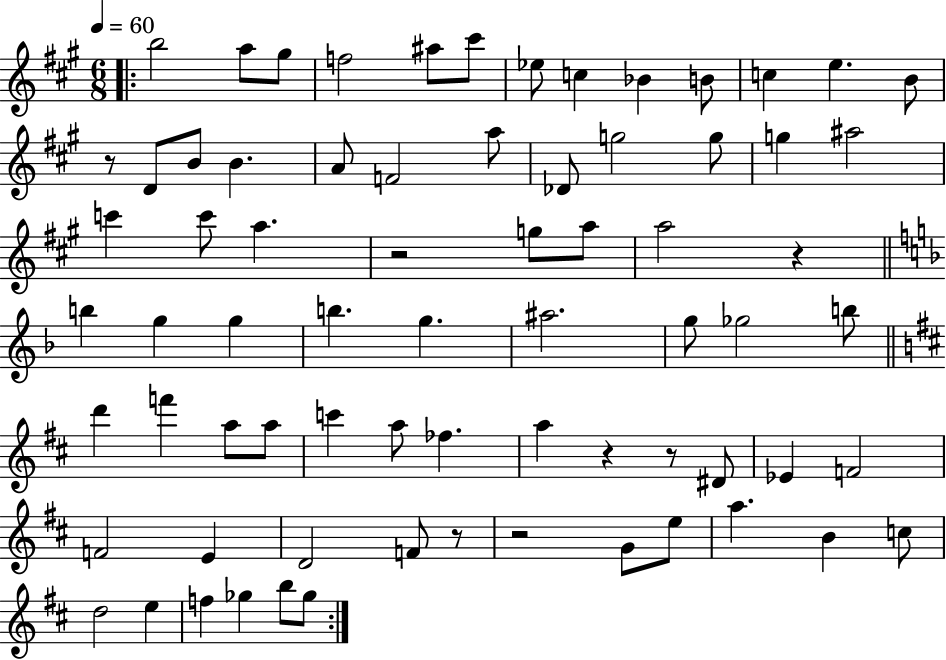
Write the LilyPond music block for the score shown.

{
  \clef treble
  \numericTimeSignature
  \time 6/8
  \key a \major
  \tempo 4 = 60
  \repeat volta 2 { \bar ".|:" b''2 a''8 gis''8 | f''2 ais''8 cis'''8 | ees''8 c''4 bes'4 b'8 | c''4 e''4. b'8 | \break r8 d'8 b'8 b'4. | a'8 f'2 a''8 | des'8 g''2 g''8 | g''4 ais''2 | \break c'''4 c'''8 a''4. | r2 g''8 a''8 | a''2 r4 | \bar "||" \break \key f \major b''4 g''4 g''4 | b''4. g''4. | ais''2. | g''8 ges''2 b''8 | \break \bar "||" \break \key d \major d'''4 f'''4 a''8 a''8 | c'''4 a''8 fes''4. | a''4 r4 r8 dis'8 | ees'4 f'2 | \break f'2 e'4 | d'2 f'8 r8 | r2 g'8 e''8 | a''4. b'4 c''8 | \break d''2 e''4 | f''4 ges''4 b''8 ges''8 | }
}